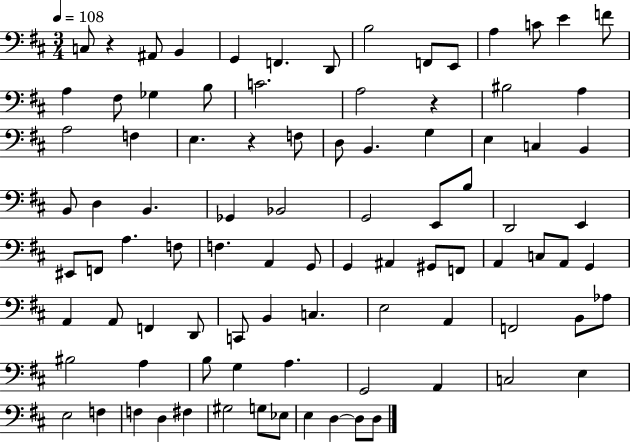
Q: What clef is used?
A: bass